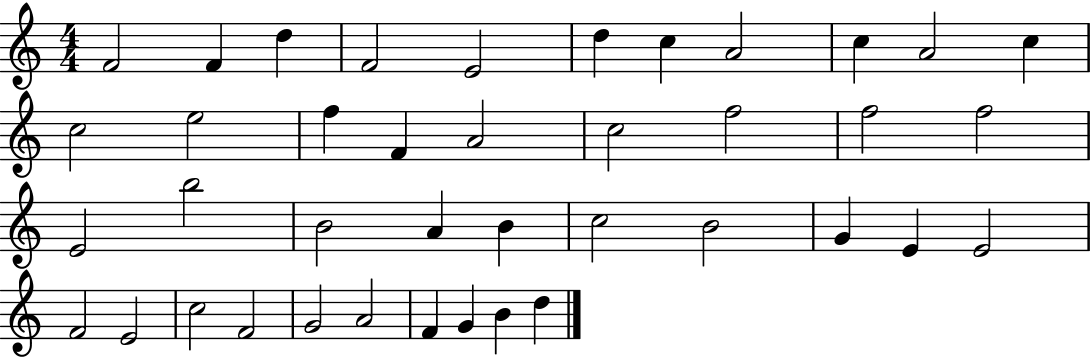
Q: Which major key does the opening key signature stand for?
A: C major